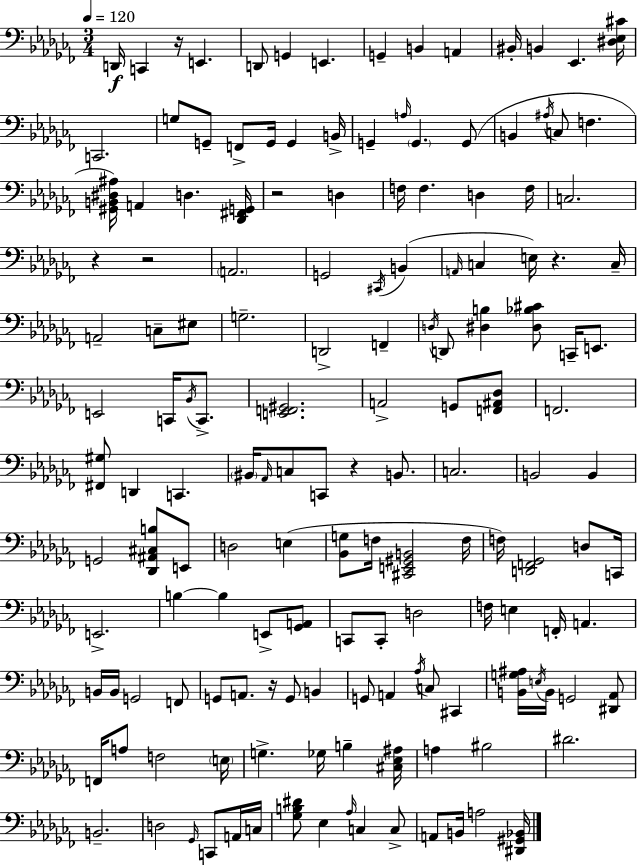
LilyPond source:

{
  \clef bass
  \numericTimeSignature
  \time 3/4
  \key aes \minor
  \tempo 4 = 120
  d,16\f c,4 r16 e,4. | d,8 g,4 e,4. | g,4-- b,4 a,4 | bis,16-. b,4 ees,4. <dis ees cis'>16 | \break c,2. | g8 g,8-- f,8-> g,16 g,4 b,16-> | g,4-- \grace { a16 } \parenthesize g,4. g,8( | b,4 \acciaccatura { ais16 } c8 f4. | \break <gis, b, dis ais>16) a,4 d4. <des, fis, g,>16 | r2 d4 | f16 f4. d4 f16 | c2. | \break r4 r2 | \parenthesize a,2. | g,2 \acciaccatura { cis,16 }( b,4 | \grace { a,16 } c4 e16) r4. c16-- | \break a,2-- c8-- eis8 | g2.-- | d,2-> f,4-- | \acciaccatura { d16 } d,8 <dis b>4 <dis bes cis'>8 c,16-- e,8. | \break e,2 c,16 \acciaccatura { bes,16 } c,8.-> | <e, f, gis,>2. | a,2-> g,8 <f, ais, des>8 | f,2. | \break <fis, gis>8 d,4 c,4. | \parenthesize bis,16 \grace { aes,16 } c8 c,8 r4 b,8. | c2. | b,2 b,4 | \break g,2 <des, ais, cis b>8 e,8 | d2 e4( | <bes, g>8 f16 <cis, e, gis, b,>2 f16 | f16) <d, f, ges,>2 d8 c,16 | \break e,2.-> | b4~ b4 e,8-> <ges, a,>8 | c,8 c,8-. d2 | f16 e4 f,16-. a,4. | \break b,16 b,16 g,2 f,8 | g,8 a,8. r16 g,8 b,4 | g,8 a,4 \acciaccatura { aes16 } c8 cis,4 | <b, g ais>16 \acciaccatura { e16 } b,16 g,2 <dis, aes,>8 | \break f,16 a8 f2 \parenthesize e16 | g4.-> ges16 b4-- <cis ees ais>16 | a4 bis2 | dis'2. | \break b,2.-- | d2 \grace { ges,16 } c,8 a,16 c16 | <ges b dis'>8 ees4 \grace { aes16 } c4 c8-> | a,8 b,16 a2 <dis, gis, bes,>16 | \break \bar "|."
}